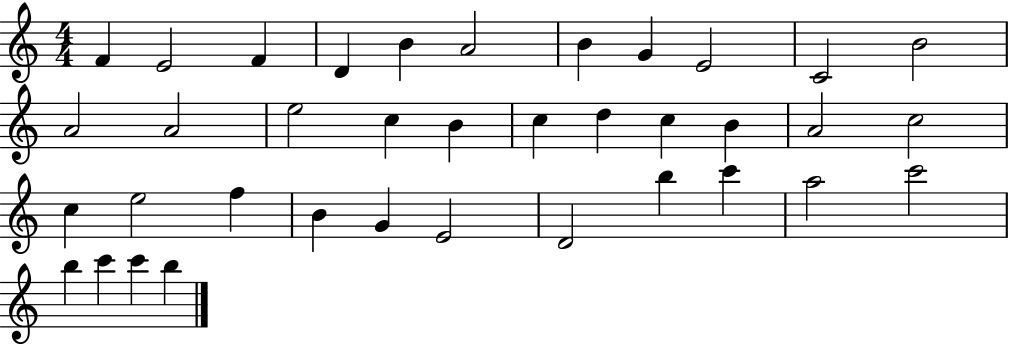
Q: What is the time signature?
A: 4/4